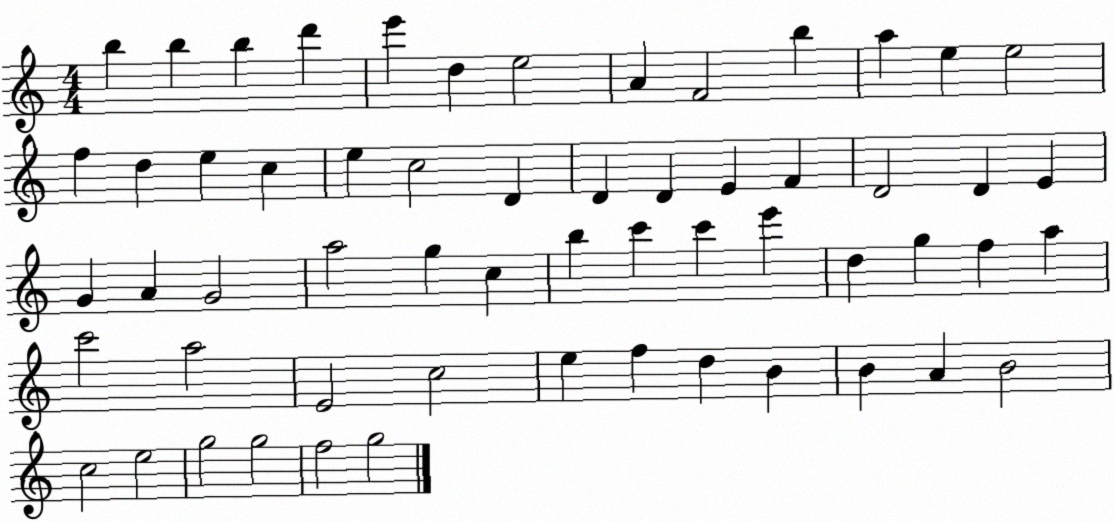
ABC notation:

X:1
T:
M:4/4
L:1/8
K:C
b2 b2 b2 d'2 | e'2 d2 e4 | A2 F4 b2 | a2 e2 e4 |
f2 d2 e2 c2 | e2 c4 D2 | D2 D2 E2 F2 | D4 D2 E2 |
G2 A2 G4 | a4 g2 c2 | b2 c'2 c'2 e'2 | d2 g2 f2 a2 |
c'4 a4 | E4 c4 | e2 f2 d2 B2 | B2 A2 B4 |
c4 e4 | g4 g4 | f4 g4 |]